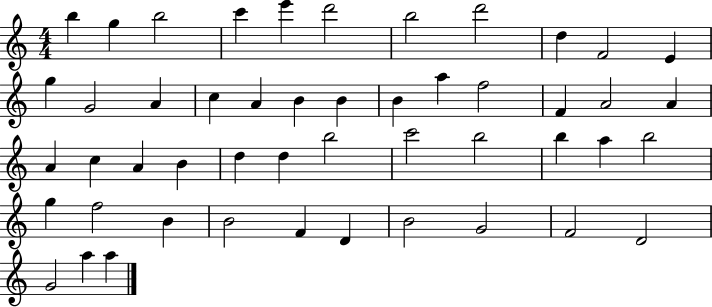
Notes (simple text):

B5/q G5/q B5/h C6/q E6/q D6/h B5/h D6/h D5/q F4/h E4/q G5/q G4/h A4/q C5/q A4/q B4/q B4/q B4/q A5/q F5/h F4/q A4/h A4/q A4/q C5/q A4/q B4/q D5/q D5/q B5/h C6/h B5/h B5/q A5/q B5/h G5/q F5/h B4/q B4/h F4/q D4/q B4/h G4/h F4/h D4/h G4/h A5/q A5/q